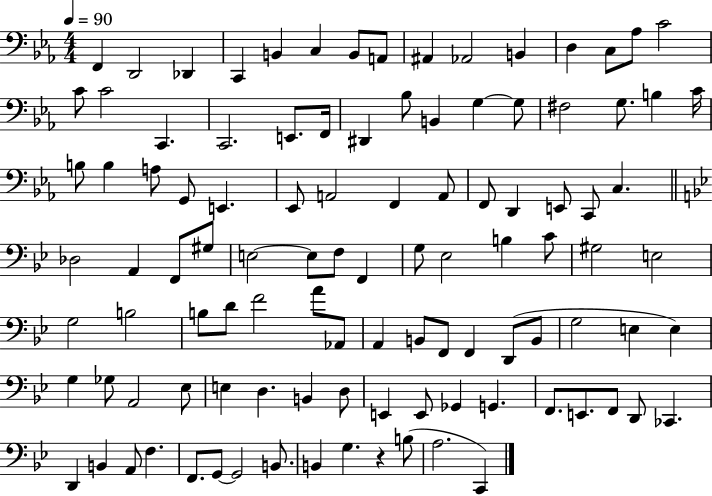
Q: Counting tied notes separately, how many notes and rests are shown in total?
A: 105